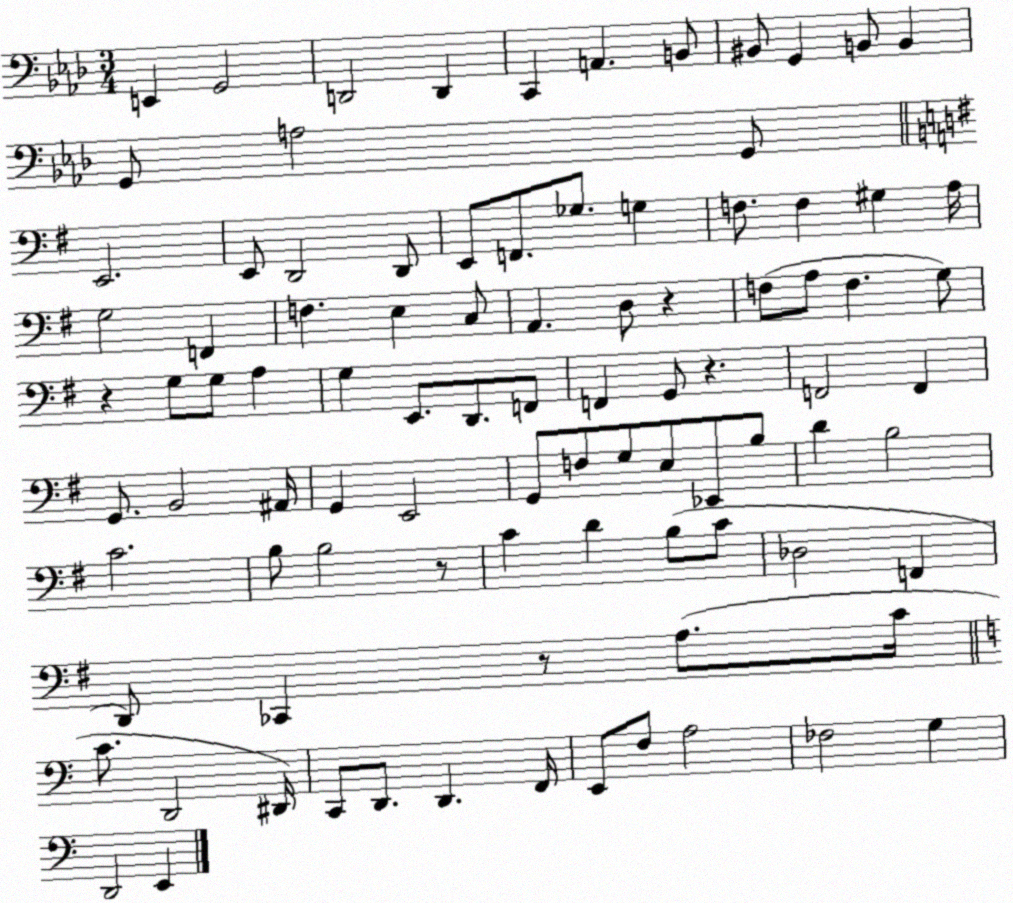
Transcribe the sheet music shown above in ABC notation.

X:1
T:
M:3/4
L:1/8
K:Ab clef=bass
=E,,2 G,,4 | =D,,4 =D,,2 | C,,2 =A,,3 =B,, | ^B,, G,,2 =B,, =B,,2 |
G,, =A,4 G,, ||
K:G clef=bass
E,,6 | E,, D,,4 D,, | E,, =F,,3/2 _G,3/2 =G,2 | =F,3/2 =F,2 ^G,2 A,/2 |
G,4 =F,,2 | =F,3 E,2 C, | A,,3 D, z2 | (=F, A, =F,3 G,) |
z2 G, G, A,2 | G,2 E,,3/2 D,,3/2 =F,, | =F,,2 G,, z3 | =F,,4 =F,,2 |
G,,3/2 B,,4 ^A,,/2 | G,,2 E,,4 | G,, =F, G, E, _E,, B, | D2 B,4 |
C6 | B, B,4 z | C2 D2 (B, C | _D,4 =F,,2 |
D,,) _C,,2 z (A,3/2 =C/2 ||
K:Am clef=bass
C3/2 D,,4 ^D,,/2) | C,, D,,3/2 D,,3 F,,/2 | E,, F, A,4 | _F,4 G,2 |
D,,4 E,,2 |]